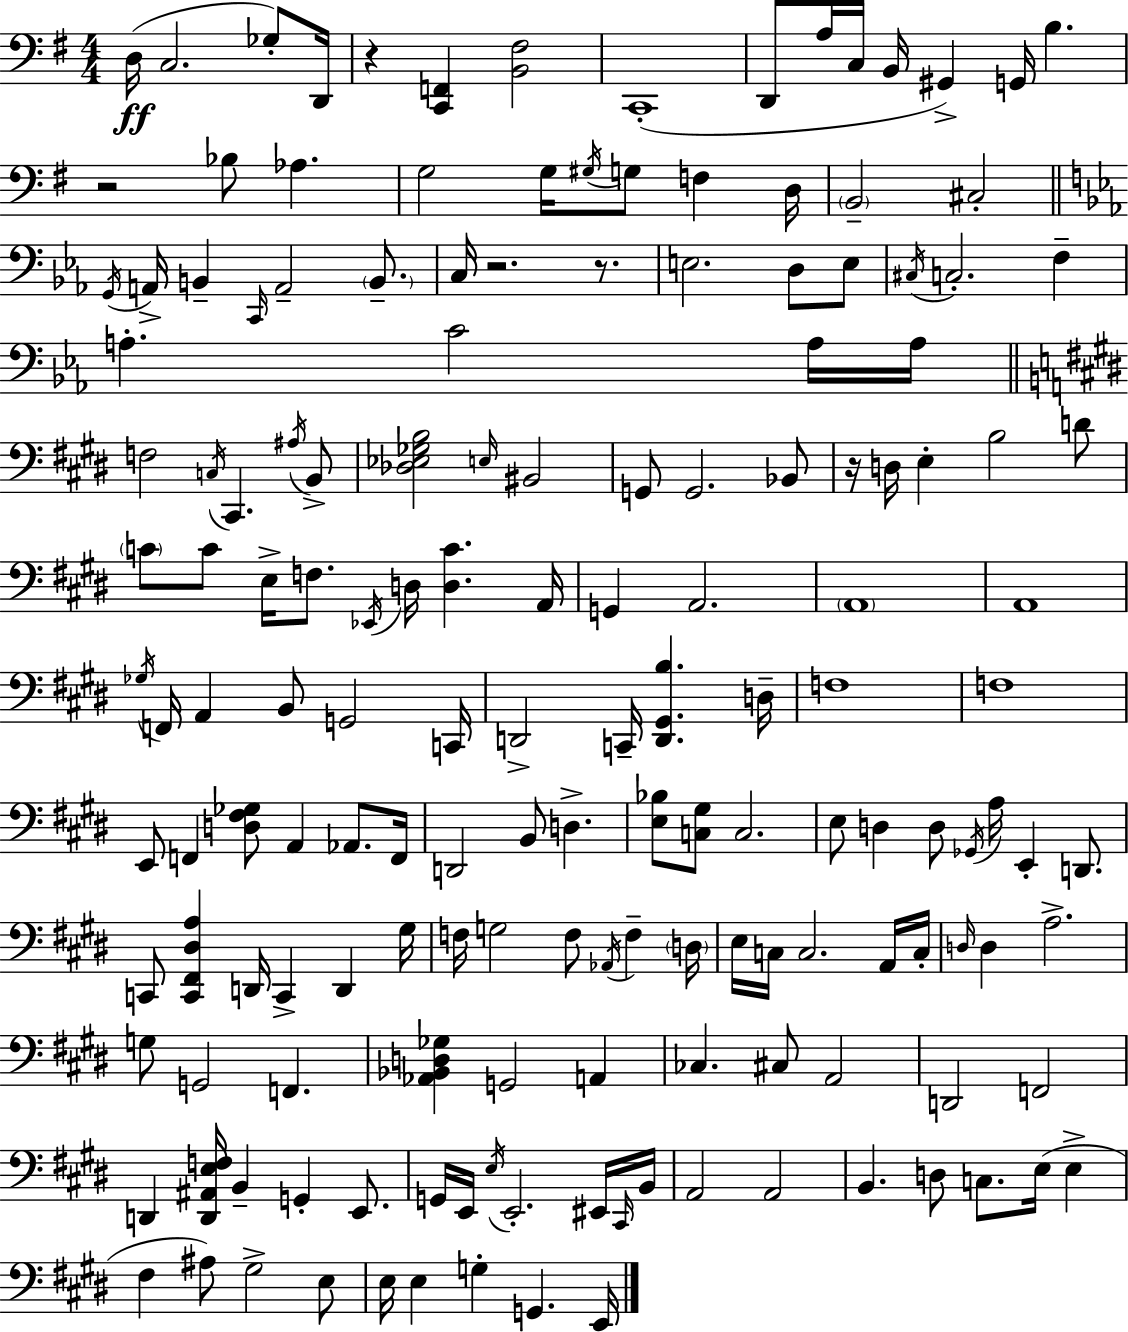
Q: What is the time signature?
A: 4/4